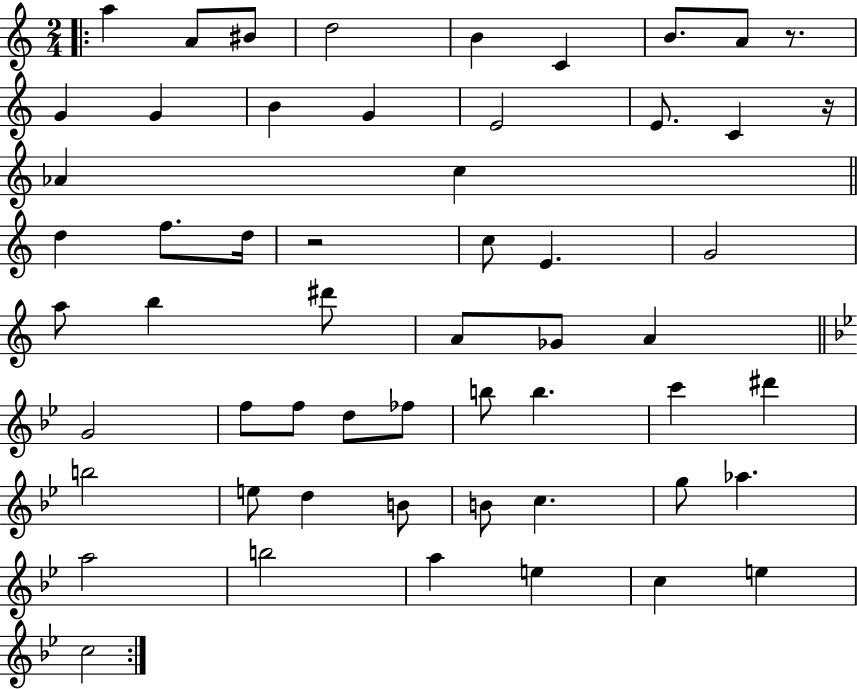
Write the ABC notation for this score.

X:1
T:
M:2/4
L:1/8
K:C
|: a2 A ^B | d4 | B2 C2 | B3/2 A z3/2 |
G2 G2 | B2 G2 | E4 | E3/2 C2 z/2 |
_A2 c2 ||
K:C
d2 f3/2 d/2 | z4 | c E3 | G4 |
a b2 ^d' | A _G A2 ||
K:Bb
G4 | f f d _f | =b =b3 | c'2 ^d'2 |
=b4 | =e d2 =B | =B c3 | g _a3 |
a4 | =b4 | a2 =e2 | c2 =e2 |
c4 :|